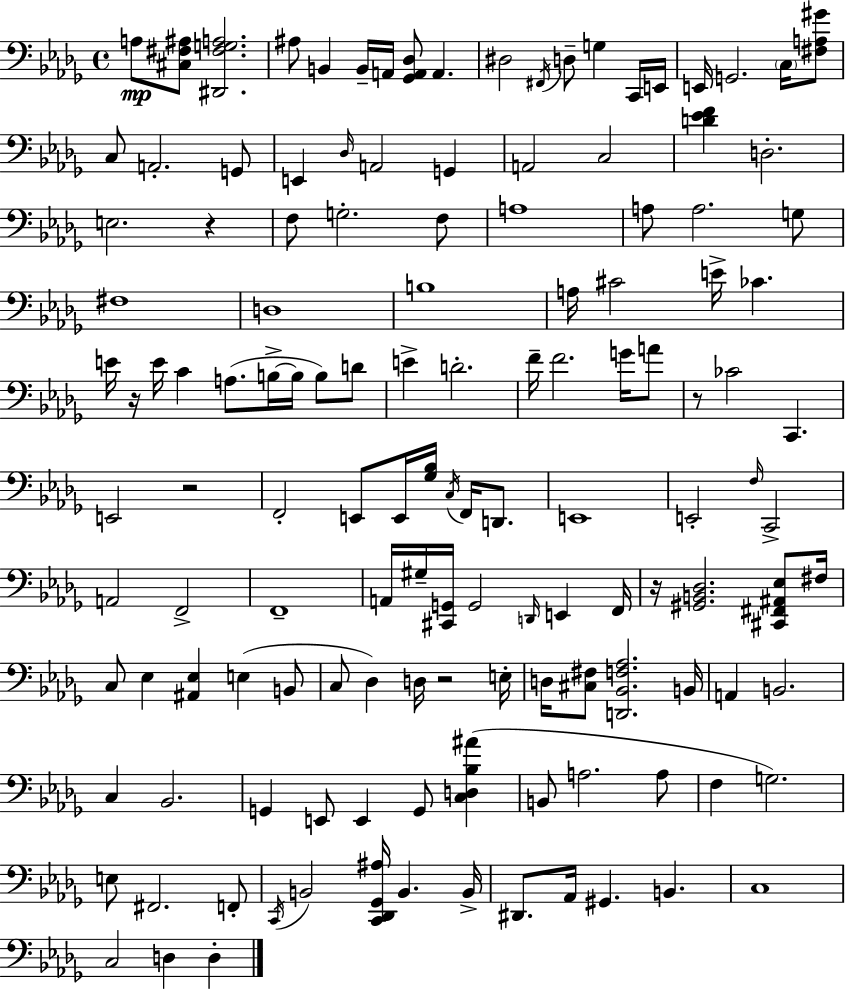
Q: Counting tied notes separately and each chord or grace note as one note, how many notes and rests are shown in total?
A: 135